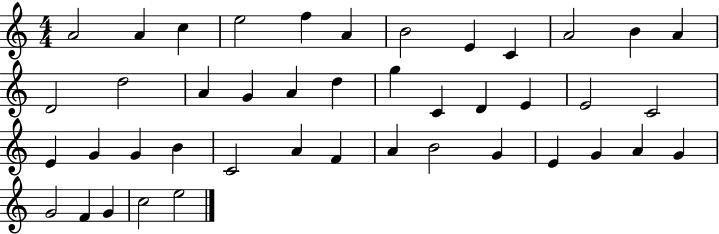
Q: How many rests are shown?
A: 0